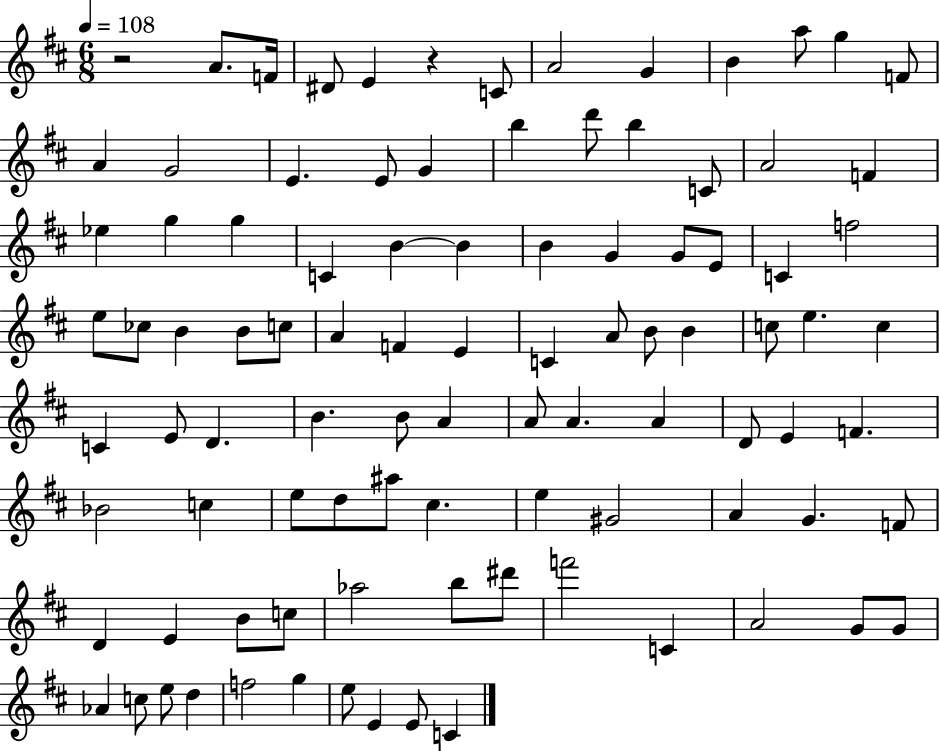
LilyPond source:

{
  \clef treble
  \numericTimeSignature
  \time 6/8
  \key d \major
  \tempo 4 = 108
  r2 a'8. f'16 | dis'8 e'4 r4 c'8 | a'2 g'4 | b'4 a''8 g''4 f'8 | \break a'4 g'2 | e'4. e'8 g'4 | b''4 d'''8 b''4 c'8 | a'2 f'4 | \break ees''4 g''4 g''4 | c'4 b'4~ b'4 | b'4 g'4 g'8 e'8 | c'4 f''2 | \break e''8 ces''8 b'4 b'8 c''8 | a'4 f'4 e'4 | c'4 a'8 b'8 b'4 | c''8 e''4. c''4 | \break c'4 e'8 d'4. | b'4. b'8 a'4 | a'8 a'4. a'4 | d'8 e'4 f'4. | \break bes'2 c''4 | e''8 d''8 ais''8 cis''4. | e''4 gis'2 | a'4 g'4. f'8 | \break d'4 e'4 b'8 c''8 | aes''2 b''8 dis'''8 | f'''2 c'4 | a'2 g'8 g'8 | \break aes'4 c''8 e''8 d''4 | f''2 g''4 | e''8 e'4 e'8 c'4 | \bar "|."
}